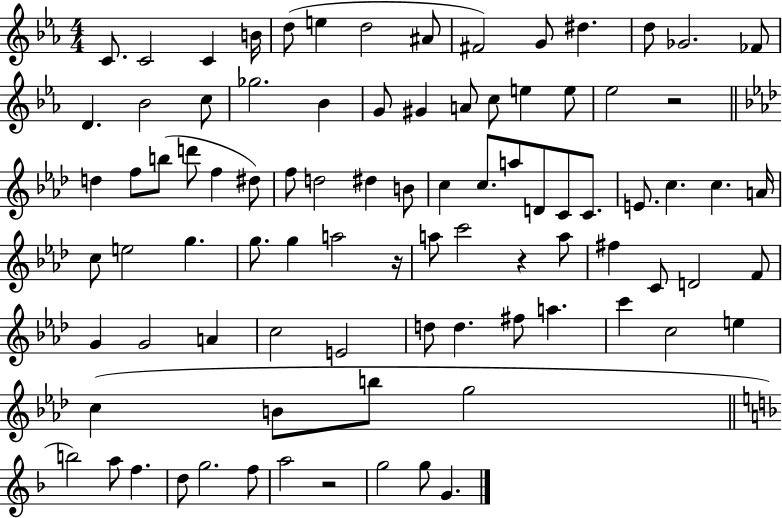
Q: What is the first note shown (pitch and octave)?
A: C4